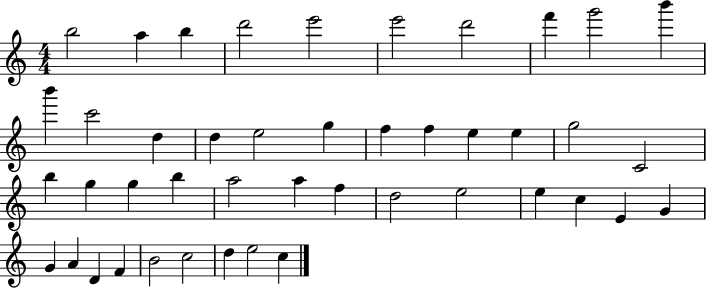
B5/h A5/q B5/q D6/h E6/h E6/h D6/h F6/q G6/h B6/q B6/q C6/h D5/q D5/q E5/h G5/q F5/q F5/q E5/q E5/q G5/h C4/h B5/q G5/q G5/q B5/q A5/h A5/q F5/q D5/h E5/h E5/q C5/q E4/q G4/q G4/q A4/q D4/q F4/q B4/h C5/h D5/q E5/h C5/q